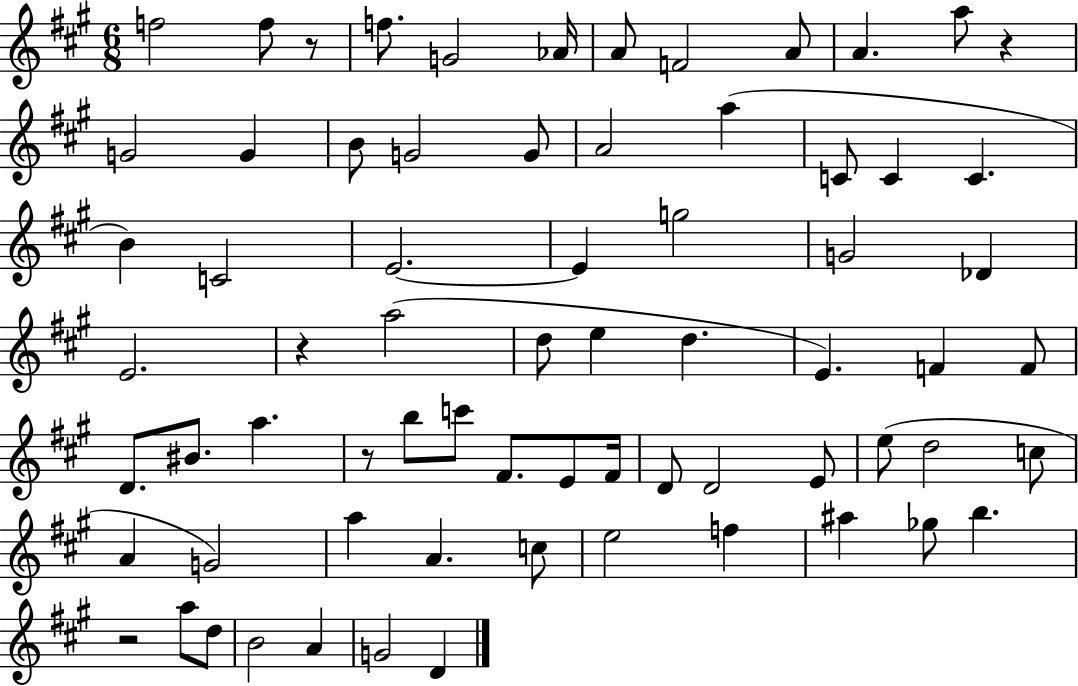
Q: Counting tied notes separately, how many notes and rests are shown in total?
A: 70